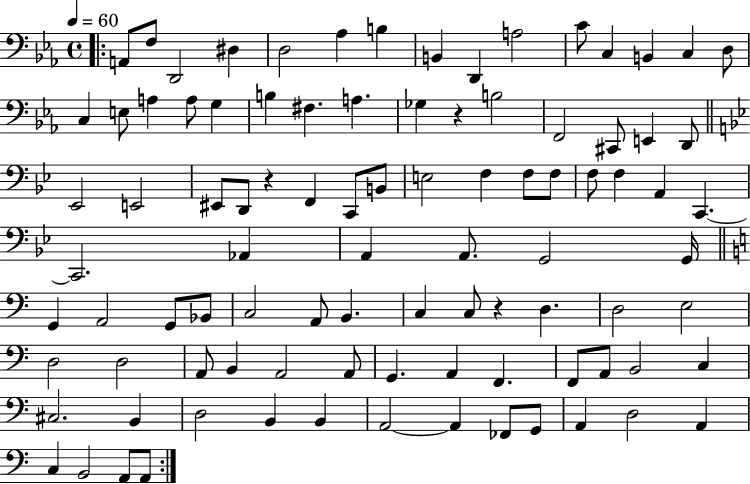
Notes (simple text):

A2/e F3/e D2/h D#3/q D3/h Ab3/q B3/q B2/q D2/q A3/h C4/e C3/q B2/q C3/q D3/e C3/q E3/e A3/q A3/e G3/q B3/q F#3/q. A3/q. Gb3/q R/q B3/h F2/h C#2/e E2/q D2/e Eb2/h E2/h E#2/e D2/e R/q F2/q C2/e B2/e E3/h F3/q F3/e F3/e F3/e F3/q A2/q C2/q. C2/h. Ab2/q A2/q A2/e. G2/h G2/s G2/q A2/h G2/e Bb2/e C3/h A2/e B2/q. C3/q C3/e R/q D3/q. D3/h E3/h D3/h D3/h A2/e B2/q A2/h A2/e G2/q. A2/q F2/q. F2/e A2/e B2/h C3/q C#3/h. B2/q D3/h B2/q B2/q A2/h A2/q Fb2/e G2/e A2/q D3/h A2/q C3/q B2/h A2/e A2/e